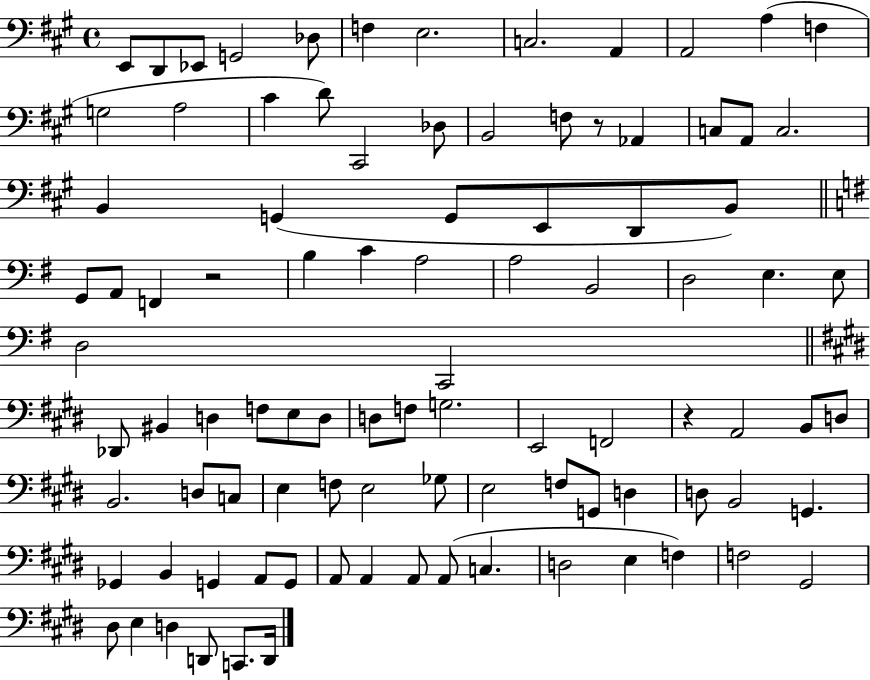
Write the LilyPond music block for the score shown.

{
  \clef bass
  \time 4/4
  \defaultTimeSignature
  \key a \major
  e,8 d,8 ees,8 g,2 des8 | f4 e2. | c2. a,4 | a,2 a4( f4 | \break g2 a2 | cis'4 d'8) cis,2 des8 | b,2 f8 r8 aes,4 | c8 a,8 c2. | \break b,4 g,4( g,8 e,8 d,8 b,8) | \bar "||" \break \key g \major g,8 a,8 f,4 r2 | b4 c'4 a2 | a2 b,2 | d2 e4. e8 | \break d2 c,2 | \bar "||" \break \key e \major des,8 bis,4 d4 f8 e8 d8 | d8 f8 g2. | e,2 f,2 | r4 a,2 b,8 d8 | \break b,2. d8 c8 | e4 f8 e2 ges8 | e2 f8 g,8 d4 | d8 b,2 g,4. | \break ges,4 b,4 g,4 a,8 g,8 | a,8 a,4 a,8 a,8( c4. | d2 e4 f4) | f2 gis,2 | \break dis8 e4 d4 d,8 c,8. d,16 | \bar "|."
}